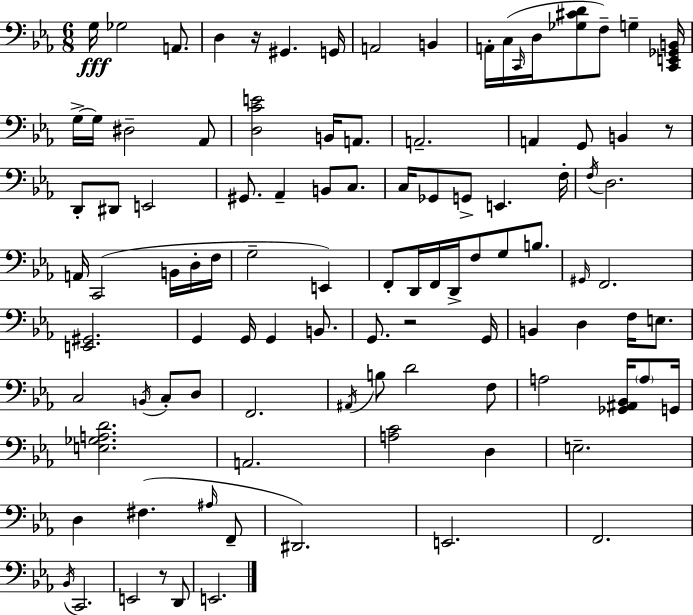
X:1
T:
M:6/8
L:1/8
K:Cm clef=bass
!fff!G,/2 _G,4 =A,,3/2 | D,2 z/2 ^G,,3 =G,,/2 | =A,,4 =B,,2 | .=A,,/2 (C,/2 {C,,/2} D,/2 [_G,^CD] !tenuto!F,) !tenuto!=G,2 [=C,,=E,,_G,,=B,,]/2 |
!accent!G,/2- G,/2 !tenuto!^D,4 A,, | [D,C=E]4 =B,,/2 =A,,3/2 | !tenuto!=A,,6 | =A,,2 G,, =B,,2 z |
.D,, ^D,, =E,,4 | ^G,,3/2 !tenuto!A,,2 =B,, C,3/2 | C,/2 _G,, !accent!=G,, =E,,3 .F,/2 | {/F,/2} D,6 |
=A,,/2 (C,,4 =B,,/2 .D,/2 F,/2 | !tenuto!G,4 =E,,2) | .F,, D,,/2 F,,/2 !accent!D,,/2 F, G, =B,3/2 | {^G,,/2} F,,6 |
[=E,,^G,,]6 | G,,2 G,,/2 G,,2 =B,,3/2 | G,,3/2 z4 G,,/2 | =B,,2 D,2 F,/2 =E,3/2 |
C,4 {/=B,,/2} .C, D, | F,,6 | {/^A,,/2} =B, D4 F, | =A,4 [_G,,^A,,B,,]/2 =A, =G,,/2 |
[=E,_G,=A,D]6 | =A,,6 | [=A,C]4 D,2 | !tenuto!=E,6 |
D,2 (^F,3 {^A,/2} !tenuto!=F,, | ^D,,6) | =E,,6 | F,,6 |
{/B,,/2} C,,6 | =E,,4 z D,, | =E,,6 |]